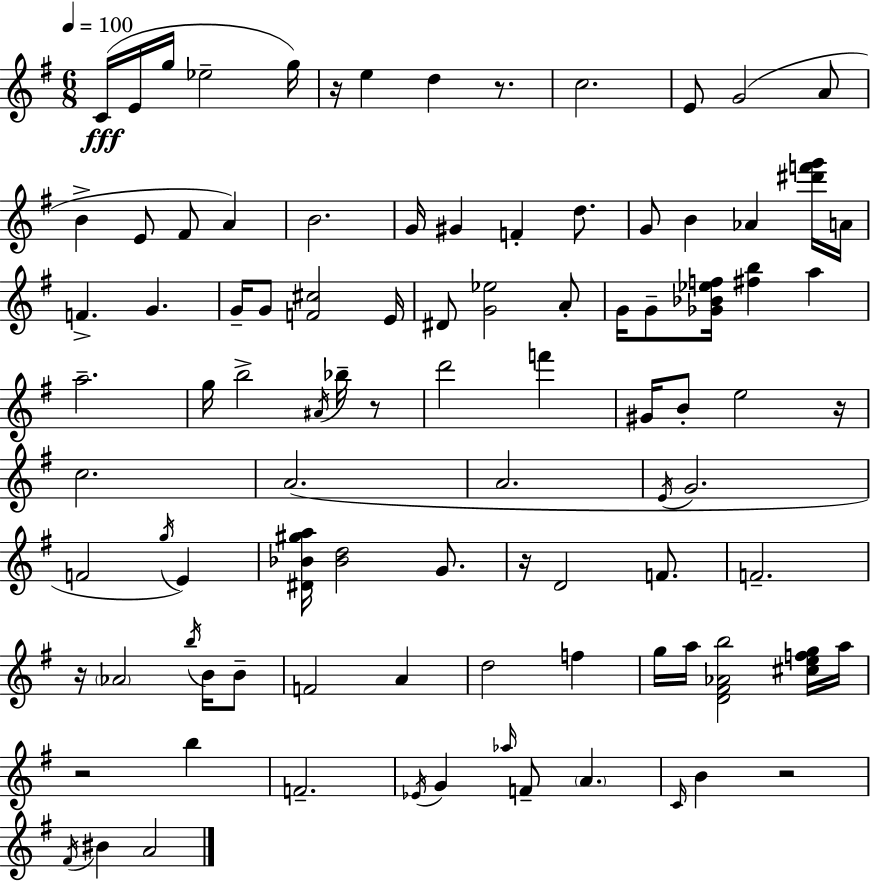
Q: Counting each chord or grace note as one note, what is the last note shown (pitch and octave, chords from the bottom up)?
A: A4